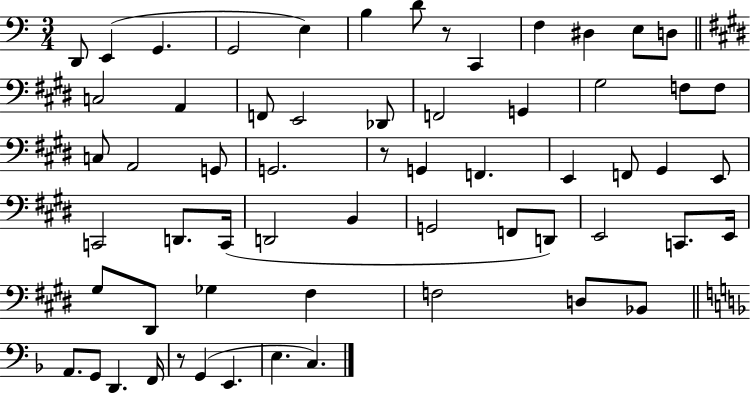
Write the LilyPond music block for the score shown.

{
  \clef bass
  \numericTimeSignature
  \time 3/4
  \key c \major
  d,8 e,4( g,4. | g,2 e4) | b4 d'8 r8 c,4 | f4 dis4 e8 d8 | \break \bar "||" \break \key e \major c2 a,4 | f,8 e,2 des,8 | f,2 g,4 | gis2 f8 f8 | \break c8 a,2 g,8 | g,2. | r8 g,4 f,4. | e,4 f,8 gis,4 e,8 | \break c,2 d,8. c,16( | d,2 b,4 | g,2 f,8 d,8) | e,2 c,8. e,16 | \break gis8 dis,8 ges4 fis4 | f2 d8 bes,8 | \bar "||" \break \key f \major a,8. g,8 d,4. f,16 | r8 g,4( e,4. | e4. c4.) | \bar "|."
}